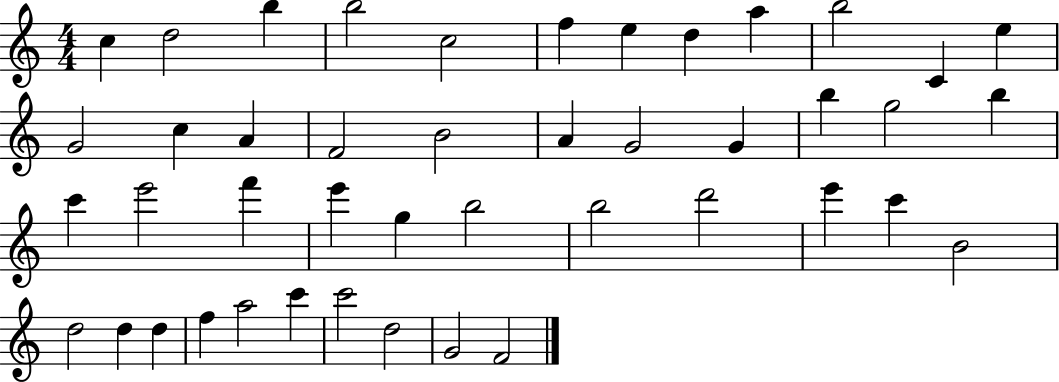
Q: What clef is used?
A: treble